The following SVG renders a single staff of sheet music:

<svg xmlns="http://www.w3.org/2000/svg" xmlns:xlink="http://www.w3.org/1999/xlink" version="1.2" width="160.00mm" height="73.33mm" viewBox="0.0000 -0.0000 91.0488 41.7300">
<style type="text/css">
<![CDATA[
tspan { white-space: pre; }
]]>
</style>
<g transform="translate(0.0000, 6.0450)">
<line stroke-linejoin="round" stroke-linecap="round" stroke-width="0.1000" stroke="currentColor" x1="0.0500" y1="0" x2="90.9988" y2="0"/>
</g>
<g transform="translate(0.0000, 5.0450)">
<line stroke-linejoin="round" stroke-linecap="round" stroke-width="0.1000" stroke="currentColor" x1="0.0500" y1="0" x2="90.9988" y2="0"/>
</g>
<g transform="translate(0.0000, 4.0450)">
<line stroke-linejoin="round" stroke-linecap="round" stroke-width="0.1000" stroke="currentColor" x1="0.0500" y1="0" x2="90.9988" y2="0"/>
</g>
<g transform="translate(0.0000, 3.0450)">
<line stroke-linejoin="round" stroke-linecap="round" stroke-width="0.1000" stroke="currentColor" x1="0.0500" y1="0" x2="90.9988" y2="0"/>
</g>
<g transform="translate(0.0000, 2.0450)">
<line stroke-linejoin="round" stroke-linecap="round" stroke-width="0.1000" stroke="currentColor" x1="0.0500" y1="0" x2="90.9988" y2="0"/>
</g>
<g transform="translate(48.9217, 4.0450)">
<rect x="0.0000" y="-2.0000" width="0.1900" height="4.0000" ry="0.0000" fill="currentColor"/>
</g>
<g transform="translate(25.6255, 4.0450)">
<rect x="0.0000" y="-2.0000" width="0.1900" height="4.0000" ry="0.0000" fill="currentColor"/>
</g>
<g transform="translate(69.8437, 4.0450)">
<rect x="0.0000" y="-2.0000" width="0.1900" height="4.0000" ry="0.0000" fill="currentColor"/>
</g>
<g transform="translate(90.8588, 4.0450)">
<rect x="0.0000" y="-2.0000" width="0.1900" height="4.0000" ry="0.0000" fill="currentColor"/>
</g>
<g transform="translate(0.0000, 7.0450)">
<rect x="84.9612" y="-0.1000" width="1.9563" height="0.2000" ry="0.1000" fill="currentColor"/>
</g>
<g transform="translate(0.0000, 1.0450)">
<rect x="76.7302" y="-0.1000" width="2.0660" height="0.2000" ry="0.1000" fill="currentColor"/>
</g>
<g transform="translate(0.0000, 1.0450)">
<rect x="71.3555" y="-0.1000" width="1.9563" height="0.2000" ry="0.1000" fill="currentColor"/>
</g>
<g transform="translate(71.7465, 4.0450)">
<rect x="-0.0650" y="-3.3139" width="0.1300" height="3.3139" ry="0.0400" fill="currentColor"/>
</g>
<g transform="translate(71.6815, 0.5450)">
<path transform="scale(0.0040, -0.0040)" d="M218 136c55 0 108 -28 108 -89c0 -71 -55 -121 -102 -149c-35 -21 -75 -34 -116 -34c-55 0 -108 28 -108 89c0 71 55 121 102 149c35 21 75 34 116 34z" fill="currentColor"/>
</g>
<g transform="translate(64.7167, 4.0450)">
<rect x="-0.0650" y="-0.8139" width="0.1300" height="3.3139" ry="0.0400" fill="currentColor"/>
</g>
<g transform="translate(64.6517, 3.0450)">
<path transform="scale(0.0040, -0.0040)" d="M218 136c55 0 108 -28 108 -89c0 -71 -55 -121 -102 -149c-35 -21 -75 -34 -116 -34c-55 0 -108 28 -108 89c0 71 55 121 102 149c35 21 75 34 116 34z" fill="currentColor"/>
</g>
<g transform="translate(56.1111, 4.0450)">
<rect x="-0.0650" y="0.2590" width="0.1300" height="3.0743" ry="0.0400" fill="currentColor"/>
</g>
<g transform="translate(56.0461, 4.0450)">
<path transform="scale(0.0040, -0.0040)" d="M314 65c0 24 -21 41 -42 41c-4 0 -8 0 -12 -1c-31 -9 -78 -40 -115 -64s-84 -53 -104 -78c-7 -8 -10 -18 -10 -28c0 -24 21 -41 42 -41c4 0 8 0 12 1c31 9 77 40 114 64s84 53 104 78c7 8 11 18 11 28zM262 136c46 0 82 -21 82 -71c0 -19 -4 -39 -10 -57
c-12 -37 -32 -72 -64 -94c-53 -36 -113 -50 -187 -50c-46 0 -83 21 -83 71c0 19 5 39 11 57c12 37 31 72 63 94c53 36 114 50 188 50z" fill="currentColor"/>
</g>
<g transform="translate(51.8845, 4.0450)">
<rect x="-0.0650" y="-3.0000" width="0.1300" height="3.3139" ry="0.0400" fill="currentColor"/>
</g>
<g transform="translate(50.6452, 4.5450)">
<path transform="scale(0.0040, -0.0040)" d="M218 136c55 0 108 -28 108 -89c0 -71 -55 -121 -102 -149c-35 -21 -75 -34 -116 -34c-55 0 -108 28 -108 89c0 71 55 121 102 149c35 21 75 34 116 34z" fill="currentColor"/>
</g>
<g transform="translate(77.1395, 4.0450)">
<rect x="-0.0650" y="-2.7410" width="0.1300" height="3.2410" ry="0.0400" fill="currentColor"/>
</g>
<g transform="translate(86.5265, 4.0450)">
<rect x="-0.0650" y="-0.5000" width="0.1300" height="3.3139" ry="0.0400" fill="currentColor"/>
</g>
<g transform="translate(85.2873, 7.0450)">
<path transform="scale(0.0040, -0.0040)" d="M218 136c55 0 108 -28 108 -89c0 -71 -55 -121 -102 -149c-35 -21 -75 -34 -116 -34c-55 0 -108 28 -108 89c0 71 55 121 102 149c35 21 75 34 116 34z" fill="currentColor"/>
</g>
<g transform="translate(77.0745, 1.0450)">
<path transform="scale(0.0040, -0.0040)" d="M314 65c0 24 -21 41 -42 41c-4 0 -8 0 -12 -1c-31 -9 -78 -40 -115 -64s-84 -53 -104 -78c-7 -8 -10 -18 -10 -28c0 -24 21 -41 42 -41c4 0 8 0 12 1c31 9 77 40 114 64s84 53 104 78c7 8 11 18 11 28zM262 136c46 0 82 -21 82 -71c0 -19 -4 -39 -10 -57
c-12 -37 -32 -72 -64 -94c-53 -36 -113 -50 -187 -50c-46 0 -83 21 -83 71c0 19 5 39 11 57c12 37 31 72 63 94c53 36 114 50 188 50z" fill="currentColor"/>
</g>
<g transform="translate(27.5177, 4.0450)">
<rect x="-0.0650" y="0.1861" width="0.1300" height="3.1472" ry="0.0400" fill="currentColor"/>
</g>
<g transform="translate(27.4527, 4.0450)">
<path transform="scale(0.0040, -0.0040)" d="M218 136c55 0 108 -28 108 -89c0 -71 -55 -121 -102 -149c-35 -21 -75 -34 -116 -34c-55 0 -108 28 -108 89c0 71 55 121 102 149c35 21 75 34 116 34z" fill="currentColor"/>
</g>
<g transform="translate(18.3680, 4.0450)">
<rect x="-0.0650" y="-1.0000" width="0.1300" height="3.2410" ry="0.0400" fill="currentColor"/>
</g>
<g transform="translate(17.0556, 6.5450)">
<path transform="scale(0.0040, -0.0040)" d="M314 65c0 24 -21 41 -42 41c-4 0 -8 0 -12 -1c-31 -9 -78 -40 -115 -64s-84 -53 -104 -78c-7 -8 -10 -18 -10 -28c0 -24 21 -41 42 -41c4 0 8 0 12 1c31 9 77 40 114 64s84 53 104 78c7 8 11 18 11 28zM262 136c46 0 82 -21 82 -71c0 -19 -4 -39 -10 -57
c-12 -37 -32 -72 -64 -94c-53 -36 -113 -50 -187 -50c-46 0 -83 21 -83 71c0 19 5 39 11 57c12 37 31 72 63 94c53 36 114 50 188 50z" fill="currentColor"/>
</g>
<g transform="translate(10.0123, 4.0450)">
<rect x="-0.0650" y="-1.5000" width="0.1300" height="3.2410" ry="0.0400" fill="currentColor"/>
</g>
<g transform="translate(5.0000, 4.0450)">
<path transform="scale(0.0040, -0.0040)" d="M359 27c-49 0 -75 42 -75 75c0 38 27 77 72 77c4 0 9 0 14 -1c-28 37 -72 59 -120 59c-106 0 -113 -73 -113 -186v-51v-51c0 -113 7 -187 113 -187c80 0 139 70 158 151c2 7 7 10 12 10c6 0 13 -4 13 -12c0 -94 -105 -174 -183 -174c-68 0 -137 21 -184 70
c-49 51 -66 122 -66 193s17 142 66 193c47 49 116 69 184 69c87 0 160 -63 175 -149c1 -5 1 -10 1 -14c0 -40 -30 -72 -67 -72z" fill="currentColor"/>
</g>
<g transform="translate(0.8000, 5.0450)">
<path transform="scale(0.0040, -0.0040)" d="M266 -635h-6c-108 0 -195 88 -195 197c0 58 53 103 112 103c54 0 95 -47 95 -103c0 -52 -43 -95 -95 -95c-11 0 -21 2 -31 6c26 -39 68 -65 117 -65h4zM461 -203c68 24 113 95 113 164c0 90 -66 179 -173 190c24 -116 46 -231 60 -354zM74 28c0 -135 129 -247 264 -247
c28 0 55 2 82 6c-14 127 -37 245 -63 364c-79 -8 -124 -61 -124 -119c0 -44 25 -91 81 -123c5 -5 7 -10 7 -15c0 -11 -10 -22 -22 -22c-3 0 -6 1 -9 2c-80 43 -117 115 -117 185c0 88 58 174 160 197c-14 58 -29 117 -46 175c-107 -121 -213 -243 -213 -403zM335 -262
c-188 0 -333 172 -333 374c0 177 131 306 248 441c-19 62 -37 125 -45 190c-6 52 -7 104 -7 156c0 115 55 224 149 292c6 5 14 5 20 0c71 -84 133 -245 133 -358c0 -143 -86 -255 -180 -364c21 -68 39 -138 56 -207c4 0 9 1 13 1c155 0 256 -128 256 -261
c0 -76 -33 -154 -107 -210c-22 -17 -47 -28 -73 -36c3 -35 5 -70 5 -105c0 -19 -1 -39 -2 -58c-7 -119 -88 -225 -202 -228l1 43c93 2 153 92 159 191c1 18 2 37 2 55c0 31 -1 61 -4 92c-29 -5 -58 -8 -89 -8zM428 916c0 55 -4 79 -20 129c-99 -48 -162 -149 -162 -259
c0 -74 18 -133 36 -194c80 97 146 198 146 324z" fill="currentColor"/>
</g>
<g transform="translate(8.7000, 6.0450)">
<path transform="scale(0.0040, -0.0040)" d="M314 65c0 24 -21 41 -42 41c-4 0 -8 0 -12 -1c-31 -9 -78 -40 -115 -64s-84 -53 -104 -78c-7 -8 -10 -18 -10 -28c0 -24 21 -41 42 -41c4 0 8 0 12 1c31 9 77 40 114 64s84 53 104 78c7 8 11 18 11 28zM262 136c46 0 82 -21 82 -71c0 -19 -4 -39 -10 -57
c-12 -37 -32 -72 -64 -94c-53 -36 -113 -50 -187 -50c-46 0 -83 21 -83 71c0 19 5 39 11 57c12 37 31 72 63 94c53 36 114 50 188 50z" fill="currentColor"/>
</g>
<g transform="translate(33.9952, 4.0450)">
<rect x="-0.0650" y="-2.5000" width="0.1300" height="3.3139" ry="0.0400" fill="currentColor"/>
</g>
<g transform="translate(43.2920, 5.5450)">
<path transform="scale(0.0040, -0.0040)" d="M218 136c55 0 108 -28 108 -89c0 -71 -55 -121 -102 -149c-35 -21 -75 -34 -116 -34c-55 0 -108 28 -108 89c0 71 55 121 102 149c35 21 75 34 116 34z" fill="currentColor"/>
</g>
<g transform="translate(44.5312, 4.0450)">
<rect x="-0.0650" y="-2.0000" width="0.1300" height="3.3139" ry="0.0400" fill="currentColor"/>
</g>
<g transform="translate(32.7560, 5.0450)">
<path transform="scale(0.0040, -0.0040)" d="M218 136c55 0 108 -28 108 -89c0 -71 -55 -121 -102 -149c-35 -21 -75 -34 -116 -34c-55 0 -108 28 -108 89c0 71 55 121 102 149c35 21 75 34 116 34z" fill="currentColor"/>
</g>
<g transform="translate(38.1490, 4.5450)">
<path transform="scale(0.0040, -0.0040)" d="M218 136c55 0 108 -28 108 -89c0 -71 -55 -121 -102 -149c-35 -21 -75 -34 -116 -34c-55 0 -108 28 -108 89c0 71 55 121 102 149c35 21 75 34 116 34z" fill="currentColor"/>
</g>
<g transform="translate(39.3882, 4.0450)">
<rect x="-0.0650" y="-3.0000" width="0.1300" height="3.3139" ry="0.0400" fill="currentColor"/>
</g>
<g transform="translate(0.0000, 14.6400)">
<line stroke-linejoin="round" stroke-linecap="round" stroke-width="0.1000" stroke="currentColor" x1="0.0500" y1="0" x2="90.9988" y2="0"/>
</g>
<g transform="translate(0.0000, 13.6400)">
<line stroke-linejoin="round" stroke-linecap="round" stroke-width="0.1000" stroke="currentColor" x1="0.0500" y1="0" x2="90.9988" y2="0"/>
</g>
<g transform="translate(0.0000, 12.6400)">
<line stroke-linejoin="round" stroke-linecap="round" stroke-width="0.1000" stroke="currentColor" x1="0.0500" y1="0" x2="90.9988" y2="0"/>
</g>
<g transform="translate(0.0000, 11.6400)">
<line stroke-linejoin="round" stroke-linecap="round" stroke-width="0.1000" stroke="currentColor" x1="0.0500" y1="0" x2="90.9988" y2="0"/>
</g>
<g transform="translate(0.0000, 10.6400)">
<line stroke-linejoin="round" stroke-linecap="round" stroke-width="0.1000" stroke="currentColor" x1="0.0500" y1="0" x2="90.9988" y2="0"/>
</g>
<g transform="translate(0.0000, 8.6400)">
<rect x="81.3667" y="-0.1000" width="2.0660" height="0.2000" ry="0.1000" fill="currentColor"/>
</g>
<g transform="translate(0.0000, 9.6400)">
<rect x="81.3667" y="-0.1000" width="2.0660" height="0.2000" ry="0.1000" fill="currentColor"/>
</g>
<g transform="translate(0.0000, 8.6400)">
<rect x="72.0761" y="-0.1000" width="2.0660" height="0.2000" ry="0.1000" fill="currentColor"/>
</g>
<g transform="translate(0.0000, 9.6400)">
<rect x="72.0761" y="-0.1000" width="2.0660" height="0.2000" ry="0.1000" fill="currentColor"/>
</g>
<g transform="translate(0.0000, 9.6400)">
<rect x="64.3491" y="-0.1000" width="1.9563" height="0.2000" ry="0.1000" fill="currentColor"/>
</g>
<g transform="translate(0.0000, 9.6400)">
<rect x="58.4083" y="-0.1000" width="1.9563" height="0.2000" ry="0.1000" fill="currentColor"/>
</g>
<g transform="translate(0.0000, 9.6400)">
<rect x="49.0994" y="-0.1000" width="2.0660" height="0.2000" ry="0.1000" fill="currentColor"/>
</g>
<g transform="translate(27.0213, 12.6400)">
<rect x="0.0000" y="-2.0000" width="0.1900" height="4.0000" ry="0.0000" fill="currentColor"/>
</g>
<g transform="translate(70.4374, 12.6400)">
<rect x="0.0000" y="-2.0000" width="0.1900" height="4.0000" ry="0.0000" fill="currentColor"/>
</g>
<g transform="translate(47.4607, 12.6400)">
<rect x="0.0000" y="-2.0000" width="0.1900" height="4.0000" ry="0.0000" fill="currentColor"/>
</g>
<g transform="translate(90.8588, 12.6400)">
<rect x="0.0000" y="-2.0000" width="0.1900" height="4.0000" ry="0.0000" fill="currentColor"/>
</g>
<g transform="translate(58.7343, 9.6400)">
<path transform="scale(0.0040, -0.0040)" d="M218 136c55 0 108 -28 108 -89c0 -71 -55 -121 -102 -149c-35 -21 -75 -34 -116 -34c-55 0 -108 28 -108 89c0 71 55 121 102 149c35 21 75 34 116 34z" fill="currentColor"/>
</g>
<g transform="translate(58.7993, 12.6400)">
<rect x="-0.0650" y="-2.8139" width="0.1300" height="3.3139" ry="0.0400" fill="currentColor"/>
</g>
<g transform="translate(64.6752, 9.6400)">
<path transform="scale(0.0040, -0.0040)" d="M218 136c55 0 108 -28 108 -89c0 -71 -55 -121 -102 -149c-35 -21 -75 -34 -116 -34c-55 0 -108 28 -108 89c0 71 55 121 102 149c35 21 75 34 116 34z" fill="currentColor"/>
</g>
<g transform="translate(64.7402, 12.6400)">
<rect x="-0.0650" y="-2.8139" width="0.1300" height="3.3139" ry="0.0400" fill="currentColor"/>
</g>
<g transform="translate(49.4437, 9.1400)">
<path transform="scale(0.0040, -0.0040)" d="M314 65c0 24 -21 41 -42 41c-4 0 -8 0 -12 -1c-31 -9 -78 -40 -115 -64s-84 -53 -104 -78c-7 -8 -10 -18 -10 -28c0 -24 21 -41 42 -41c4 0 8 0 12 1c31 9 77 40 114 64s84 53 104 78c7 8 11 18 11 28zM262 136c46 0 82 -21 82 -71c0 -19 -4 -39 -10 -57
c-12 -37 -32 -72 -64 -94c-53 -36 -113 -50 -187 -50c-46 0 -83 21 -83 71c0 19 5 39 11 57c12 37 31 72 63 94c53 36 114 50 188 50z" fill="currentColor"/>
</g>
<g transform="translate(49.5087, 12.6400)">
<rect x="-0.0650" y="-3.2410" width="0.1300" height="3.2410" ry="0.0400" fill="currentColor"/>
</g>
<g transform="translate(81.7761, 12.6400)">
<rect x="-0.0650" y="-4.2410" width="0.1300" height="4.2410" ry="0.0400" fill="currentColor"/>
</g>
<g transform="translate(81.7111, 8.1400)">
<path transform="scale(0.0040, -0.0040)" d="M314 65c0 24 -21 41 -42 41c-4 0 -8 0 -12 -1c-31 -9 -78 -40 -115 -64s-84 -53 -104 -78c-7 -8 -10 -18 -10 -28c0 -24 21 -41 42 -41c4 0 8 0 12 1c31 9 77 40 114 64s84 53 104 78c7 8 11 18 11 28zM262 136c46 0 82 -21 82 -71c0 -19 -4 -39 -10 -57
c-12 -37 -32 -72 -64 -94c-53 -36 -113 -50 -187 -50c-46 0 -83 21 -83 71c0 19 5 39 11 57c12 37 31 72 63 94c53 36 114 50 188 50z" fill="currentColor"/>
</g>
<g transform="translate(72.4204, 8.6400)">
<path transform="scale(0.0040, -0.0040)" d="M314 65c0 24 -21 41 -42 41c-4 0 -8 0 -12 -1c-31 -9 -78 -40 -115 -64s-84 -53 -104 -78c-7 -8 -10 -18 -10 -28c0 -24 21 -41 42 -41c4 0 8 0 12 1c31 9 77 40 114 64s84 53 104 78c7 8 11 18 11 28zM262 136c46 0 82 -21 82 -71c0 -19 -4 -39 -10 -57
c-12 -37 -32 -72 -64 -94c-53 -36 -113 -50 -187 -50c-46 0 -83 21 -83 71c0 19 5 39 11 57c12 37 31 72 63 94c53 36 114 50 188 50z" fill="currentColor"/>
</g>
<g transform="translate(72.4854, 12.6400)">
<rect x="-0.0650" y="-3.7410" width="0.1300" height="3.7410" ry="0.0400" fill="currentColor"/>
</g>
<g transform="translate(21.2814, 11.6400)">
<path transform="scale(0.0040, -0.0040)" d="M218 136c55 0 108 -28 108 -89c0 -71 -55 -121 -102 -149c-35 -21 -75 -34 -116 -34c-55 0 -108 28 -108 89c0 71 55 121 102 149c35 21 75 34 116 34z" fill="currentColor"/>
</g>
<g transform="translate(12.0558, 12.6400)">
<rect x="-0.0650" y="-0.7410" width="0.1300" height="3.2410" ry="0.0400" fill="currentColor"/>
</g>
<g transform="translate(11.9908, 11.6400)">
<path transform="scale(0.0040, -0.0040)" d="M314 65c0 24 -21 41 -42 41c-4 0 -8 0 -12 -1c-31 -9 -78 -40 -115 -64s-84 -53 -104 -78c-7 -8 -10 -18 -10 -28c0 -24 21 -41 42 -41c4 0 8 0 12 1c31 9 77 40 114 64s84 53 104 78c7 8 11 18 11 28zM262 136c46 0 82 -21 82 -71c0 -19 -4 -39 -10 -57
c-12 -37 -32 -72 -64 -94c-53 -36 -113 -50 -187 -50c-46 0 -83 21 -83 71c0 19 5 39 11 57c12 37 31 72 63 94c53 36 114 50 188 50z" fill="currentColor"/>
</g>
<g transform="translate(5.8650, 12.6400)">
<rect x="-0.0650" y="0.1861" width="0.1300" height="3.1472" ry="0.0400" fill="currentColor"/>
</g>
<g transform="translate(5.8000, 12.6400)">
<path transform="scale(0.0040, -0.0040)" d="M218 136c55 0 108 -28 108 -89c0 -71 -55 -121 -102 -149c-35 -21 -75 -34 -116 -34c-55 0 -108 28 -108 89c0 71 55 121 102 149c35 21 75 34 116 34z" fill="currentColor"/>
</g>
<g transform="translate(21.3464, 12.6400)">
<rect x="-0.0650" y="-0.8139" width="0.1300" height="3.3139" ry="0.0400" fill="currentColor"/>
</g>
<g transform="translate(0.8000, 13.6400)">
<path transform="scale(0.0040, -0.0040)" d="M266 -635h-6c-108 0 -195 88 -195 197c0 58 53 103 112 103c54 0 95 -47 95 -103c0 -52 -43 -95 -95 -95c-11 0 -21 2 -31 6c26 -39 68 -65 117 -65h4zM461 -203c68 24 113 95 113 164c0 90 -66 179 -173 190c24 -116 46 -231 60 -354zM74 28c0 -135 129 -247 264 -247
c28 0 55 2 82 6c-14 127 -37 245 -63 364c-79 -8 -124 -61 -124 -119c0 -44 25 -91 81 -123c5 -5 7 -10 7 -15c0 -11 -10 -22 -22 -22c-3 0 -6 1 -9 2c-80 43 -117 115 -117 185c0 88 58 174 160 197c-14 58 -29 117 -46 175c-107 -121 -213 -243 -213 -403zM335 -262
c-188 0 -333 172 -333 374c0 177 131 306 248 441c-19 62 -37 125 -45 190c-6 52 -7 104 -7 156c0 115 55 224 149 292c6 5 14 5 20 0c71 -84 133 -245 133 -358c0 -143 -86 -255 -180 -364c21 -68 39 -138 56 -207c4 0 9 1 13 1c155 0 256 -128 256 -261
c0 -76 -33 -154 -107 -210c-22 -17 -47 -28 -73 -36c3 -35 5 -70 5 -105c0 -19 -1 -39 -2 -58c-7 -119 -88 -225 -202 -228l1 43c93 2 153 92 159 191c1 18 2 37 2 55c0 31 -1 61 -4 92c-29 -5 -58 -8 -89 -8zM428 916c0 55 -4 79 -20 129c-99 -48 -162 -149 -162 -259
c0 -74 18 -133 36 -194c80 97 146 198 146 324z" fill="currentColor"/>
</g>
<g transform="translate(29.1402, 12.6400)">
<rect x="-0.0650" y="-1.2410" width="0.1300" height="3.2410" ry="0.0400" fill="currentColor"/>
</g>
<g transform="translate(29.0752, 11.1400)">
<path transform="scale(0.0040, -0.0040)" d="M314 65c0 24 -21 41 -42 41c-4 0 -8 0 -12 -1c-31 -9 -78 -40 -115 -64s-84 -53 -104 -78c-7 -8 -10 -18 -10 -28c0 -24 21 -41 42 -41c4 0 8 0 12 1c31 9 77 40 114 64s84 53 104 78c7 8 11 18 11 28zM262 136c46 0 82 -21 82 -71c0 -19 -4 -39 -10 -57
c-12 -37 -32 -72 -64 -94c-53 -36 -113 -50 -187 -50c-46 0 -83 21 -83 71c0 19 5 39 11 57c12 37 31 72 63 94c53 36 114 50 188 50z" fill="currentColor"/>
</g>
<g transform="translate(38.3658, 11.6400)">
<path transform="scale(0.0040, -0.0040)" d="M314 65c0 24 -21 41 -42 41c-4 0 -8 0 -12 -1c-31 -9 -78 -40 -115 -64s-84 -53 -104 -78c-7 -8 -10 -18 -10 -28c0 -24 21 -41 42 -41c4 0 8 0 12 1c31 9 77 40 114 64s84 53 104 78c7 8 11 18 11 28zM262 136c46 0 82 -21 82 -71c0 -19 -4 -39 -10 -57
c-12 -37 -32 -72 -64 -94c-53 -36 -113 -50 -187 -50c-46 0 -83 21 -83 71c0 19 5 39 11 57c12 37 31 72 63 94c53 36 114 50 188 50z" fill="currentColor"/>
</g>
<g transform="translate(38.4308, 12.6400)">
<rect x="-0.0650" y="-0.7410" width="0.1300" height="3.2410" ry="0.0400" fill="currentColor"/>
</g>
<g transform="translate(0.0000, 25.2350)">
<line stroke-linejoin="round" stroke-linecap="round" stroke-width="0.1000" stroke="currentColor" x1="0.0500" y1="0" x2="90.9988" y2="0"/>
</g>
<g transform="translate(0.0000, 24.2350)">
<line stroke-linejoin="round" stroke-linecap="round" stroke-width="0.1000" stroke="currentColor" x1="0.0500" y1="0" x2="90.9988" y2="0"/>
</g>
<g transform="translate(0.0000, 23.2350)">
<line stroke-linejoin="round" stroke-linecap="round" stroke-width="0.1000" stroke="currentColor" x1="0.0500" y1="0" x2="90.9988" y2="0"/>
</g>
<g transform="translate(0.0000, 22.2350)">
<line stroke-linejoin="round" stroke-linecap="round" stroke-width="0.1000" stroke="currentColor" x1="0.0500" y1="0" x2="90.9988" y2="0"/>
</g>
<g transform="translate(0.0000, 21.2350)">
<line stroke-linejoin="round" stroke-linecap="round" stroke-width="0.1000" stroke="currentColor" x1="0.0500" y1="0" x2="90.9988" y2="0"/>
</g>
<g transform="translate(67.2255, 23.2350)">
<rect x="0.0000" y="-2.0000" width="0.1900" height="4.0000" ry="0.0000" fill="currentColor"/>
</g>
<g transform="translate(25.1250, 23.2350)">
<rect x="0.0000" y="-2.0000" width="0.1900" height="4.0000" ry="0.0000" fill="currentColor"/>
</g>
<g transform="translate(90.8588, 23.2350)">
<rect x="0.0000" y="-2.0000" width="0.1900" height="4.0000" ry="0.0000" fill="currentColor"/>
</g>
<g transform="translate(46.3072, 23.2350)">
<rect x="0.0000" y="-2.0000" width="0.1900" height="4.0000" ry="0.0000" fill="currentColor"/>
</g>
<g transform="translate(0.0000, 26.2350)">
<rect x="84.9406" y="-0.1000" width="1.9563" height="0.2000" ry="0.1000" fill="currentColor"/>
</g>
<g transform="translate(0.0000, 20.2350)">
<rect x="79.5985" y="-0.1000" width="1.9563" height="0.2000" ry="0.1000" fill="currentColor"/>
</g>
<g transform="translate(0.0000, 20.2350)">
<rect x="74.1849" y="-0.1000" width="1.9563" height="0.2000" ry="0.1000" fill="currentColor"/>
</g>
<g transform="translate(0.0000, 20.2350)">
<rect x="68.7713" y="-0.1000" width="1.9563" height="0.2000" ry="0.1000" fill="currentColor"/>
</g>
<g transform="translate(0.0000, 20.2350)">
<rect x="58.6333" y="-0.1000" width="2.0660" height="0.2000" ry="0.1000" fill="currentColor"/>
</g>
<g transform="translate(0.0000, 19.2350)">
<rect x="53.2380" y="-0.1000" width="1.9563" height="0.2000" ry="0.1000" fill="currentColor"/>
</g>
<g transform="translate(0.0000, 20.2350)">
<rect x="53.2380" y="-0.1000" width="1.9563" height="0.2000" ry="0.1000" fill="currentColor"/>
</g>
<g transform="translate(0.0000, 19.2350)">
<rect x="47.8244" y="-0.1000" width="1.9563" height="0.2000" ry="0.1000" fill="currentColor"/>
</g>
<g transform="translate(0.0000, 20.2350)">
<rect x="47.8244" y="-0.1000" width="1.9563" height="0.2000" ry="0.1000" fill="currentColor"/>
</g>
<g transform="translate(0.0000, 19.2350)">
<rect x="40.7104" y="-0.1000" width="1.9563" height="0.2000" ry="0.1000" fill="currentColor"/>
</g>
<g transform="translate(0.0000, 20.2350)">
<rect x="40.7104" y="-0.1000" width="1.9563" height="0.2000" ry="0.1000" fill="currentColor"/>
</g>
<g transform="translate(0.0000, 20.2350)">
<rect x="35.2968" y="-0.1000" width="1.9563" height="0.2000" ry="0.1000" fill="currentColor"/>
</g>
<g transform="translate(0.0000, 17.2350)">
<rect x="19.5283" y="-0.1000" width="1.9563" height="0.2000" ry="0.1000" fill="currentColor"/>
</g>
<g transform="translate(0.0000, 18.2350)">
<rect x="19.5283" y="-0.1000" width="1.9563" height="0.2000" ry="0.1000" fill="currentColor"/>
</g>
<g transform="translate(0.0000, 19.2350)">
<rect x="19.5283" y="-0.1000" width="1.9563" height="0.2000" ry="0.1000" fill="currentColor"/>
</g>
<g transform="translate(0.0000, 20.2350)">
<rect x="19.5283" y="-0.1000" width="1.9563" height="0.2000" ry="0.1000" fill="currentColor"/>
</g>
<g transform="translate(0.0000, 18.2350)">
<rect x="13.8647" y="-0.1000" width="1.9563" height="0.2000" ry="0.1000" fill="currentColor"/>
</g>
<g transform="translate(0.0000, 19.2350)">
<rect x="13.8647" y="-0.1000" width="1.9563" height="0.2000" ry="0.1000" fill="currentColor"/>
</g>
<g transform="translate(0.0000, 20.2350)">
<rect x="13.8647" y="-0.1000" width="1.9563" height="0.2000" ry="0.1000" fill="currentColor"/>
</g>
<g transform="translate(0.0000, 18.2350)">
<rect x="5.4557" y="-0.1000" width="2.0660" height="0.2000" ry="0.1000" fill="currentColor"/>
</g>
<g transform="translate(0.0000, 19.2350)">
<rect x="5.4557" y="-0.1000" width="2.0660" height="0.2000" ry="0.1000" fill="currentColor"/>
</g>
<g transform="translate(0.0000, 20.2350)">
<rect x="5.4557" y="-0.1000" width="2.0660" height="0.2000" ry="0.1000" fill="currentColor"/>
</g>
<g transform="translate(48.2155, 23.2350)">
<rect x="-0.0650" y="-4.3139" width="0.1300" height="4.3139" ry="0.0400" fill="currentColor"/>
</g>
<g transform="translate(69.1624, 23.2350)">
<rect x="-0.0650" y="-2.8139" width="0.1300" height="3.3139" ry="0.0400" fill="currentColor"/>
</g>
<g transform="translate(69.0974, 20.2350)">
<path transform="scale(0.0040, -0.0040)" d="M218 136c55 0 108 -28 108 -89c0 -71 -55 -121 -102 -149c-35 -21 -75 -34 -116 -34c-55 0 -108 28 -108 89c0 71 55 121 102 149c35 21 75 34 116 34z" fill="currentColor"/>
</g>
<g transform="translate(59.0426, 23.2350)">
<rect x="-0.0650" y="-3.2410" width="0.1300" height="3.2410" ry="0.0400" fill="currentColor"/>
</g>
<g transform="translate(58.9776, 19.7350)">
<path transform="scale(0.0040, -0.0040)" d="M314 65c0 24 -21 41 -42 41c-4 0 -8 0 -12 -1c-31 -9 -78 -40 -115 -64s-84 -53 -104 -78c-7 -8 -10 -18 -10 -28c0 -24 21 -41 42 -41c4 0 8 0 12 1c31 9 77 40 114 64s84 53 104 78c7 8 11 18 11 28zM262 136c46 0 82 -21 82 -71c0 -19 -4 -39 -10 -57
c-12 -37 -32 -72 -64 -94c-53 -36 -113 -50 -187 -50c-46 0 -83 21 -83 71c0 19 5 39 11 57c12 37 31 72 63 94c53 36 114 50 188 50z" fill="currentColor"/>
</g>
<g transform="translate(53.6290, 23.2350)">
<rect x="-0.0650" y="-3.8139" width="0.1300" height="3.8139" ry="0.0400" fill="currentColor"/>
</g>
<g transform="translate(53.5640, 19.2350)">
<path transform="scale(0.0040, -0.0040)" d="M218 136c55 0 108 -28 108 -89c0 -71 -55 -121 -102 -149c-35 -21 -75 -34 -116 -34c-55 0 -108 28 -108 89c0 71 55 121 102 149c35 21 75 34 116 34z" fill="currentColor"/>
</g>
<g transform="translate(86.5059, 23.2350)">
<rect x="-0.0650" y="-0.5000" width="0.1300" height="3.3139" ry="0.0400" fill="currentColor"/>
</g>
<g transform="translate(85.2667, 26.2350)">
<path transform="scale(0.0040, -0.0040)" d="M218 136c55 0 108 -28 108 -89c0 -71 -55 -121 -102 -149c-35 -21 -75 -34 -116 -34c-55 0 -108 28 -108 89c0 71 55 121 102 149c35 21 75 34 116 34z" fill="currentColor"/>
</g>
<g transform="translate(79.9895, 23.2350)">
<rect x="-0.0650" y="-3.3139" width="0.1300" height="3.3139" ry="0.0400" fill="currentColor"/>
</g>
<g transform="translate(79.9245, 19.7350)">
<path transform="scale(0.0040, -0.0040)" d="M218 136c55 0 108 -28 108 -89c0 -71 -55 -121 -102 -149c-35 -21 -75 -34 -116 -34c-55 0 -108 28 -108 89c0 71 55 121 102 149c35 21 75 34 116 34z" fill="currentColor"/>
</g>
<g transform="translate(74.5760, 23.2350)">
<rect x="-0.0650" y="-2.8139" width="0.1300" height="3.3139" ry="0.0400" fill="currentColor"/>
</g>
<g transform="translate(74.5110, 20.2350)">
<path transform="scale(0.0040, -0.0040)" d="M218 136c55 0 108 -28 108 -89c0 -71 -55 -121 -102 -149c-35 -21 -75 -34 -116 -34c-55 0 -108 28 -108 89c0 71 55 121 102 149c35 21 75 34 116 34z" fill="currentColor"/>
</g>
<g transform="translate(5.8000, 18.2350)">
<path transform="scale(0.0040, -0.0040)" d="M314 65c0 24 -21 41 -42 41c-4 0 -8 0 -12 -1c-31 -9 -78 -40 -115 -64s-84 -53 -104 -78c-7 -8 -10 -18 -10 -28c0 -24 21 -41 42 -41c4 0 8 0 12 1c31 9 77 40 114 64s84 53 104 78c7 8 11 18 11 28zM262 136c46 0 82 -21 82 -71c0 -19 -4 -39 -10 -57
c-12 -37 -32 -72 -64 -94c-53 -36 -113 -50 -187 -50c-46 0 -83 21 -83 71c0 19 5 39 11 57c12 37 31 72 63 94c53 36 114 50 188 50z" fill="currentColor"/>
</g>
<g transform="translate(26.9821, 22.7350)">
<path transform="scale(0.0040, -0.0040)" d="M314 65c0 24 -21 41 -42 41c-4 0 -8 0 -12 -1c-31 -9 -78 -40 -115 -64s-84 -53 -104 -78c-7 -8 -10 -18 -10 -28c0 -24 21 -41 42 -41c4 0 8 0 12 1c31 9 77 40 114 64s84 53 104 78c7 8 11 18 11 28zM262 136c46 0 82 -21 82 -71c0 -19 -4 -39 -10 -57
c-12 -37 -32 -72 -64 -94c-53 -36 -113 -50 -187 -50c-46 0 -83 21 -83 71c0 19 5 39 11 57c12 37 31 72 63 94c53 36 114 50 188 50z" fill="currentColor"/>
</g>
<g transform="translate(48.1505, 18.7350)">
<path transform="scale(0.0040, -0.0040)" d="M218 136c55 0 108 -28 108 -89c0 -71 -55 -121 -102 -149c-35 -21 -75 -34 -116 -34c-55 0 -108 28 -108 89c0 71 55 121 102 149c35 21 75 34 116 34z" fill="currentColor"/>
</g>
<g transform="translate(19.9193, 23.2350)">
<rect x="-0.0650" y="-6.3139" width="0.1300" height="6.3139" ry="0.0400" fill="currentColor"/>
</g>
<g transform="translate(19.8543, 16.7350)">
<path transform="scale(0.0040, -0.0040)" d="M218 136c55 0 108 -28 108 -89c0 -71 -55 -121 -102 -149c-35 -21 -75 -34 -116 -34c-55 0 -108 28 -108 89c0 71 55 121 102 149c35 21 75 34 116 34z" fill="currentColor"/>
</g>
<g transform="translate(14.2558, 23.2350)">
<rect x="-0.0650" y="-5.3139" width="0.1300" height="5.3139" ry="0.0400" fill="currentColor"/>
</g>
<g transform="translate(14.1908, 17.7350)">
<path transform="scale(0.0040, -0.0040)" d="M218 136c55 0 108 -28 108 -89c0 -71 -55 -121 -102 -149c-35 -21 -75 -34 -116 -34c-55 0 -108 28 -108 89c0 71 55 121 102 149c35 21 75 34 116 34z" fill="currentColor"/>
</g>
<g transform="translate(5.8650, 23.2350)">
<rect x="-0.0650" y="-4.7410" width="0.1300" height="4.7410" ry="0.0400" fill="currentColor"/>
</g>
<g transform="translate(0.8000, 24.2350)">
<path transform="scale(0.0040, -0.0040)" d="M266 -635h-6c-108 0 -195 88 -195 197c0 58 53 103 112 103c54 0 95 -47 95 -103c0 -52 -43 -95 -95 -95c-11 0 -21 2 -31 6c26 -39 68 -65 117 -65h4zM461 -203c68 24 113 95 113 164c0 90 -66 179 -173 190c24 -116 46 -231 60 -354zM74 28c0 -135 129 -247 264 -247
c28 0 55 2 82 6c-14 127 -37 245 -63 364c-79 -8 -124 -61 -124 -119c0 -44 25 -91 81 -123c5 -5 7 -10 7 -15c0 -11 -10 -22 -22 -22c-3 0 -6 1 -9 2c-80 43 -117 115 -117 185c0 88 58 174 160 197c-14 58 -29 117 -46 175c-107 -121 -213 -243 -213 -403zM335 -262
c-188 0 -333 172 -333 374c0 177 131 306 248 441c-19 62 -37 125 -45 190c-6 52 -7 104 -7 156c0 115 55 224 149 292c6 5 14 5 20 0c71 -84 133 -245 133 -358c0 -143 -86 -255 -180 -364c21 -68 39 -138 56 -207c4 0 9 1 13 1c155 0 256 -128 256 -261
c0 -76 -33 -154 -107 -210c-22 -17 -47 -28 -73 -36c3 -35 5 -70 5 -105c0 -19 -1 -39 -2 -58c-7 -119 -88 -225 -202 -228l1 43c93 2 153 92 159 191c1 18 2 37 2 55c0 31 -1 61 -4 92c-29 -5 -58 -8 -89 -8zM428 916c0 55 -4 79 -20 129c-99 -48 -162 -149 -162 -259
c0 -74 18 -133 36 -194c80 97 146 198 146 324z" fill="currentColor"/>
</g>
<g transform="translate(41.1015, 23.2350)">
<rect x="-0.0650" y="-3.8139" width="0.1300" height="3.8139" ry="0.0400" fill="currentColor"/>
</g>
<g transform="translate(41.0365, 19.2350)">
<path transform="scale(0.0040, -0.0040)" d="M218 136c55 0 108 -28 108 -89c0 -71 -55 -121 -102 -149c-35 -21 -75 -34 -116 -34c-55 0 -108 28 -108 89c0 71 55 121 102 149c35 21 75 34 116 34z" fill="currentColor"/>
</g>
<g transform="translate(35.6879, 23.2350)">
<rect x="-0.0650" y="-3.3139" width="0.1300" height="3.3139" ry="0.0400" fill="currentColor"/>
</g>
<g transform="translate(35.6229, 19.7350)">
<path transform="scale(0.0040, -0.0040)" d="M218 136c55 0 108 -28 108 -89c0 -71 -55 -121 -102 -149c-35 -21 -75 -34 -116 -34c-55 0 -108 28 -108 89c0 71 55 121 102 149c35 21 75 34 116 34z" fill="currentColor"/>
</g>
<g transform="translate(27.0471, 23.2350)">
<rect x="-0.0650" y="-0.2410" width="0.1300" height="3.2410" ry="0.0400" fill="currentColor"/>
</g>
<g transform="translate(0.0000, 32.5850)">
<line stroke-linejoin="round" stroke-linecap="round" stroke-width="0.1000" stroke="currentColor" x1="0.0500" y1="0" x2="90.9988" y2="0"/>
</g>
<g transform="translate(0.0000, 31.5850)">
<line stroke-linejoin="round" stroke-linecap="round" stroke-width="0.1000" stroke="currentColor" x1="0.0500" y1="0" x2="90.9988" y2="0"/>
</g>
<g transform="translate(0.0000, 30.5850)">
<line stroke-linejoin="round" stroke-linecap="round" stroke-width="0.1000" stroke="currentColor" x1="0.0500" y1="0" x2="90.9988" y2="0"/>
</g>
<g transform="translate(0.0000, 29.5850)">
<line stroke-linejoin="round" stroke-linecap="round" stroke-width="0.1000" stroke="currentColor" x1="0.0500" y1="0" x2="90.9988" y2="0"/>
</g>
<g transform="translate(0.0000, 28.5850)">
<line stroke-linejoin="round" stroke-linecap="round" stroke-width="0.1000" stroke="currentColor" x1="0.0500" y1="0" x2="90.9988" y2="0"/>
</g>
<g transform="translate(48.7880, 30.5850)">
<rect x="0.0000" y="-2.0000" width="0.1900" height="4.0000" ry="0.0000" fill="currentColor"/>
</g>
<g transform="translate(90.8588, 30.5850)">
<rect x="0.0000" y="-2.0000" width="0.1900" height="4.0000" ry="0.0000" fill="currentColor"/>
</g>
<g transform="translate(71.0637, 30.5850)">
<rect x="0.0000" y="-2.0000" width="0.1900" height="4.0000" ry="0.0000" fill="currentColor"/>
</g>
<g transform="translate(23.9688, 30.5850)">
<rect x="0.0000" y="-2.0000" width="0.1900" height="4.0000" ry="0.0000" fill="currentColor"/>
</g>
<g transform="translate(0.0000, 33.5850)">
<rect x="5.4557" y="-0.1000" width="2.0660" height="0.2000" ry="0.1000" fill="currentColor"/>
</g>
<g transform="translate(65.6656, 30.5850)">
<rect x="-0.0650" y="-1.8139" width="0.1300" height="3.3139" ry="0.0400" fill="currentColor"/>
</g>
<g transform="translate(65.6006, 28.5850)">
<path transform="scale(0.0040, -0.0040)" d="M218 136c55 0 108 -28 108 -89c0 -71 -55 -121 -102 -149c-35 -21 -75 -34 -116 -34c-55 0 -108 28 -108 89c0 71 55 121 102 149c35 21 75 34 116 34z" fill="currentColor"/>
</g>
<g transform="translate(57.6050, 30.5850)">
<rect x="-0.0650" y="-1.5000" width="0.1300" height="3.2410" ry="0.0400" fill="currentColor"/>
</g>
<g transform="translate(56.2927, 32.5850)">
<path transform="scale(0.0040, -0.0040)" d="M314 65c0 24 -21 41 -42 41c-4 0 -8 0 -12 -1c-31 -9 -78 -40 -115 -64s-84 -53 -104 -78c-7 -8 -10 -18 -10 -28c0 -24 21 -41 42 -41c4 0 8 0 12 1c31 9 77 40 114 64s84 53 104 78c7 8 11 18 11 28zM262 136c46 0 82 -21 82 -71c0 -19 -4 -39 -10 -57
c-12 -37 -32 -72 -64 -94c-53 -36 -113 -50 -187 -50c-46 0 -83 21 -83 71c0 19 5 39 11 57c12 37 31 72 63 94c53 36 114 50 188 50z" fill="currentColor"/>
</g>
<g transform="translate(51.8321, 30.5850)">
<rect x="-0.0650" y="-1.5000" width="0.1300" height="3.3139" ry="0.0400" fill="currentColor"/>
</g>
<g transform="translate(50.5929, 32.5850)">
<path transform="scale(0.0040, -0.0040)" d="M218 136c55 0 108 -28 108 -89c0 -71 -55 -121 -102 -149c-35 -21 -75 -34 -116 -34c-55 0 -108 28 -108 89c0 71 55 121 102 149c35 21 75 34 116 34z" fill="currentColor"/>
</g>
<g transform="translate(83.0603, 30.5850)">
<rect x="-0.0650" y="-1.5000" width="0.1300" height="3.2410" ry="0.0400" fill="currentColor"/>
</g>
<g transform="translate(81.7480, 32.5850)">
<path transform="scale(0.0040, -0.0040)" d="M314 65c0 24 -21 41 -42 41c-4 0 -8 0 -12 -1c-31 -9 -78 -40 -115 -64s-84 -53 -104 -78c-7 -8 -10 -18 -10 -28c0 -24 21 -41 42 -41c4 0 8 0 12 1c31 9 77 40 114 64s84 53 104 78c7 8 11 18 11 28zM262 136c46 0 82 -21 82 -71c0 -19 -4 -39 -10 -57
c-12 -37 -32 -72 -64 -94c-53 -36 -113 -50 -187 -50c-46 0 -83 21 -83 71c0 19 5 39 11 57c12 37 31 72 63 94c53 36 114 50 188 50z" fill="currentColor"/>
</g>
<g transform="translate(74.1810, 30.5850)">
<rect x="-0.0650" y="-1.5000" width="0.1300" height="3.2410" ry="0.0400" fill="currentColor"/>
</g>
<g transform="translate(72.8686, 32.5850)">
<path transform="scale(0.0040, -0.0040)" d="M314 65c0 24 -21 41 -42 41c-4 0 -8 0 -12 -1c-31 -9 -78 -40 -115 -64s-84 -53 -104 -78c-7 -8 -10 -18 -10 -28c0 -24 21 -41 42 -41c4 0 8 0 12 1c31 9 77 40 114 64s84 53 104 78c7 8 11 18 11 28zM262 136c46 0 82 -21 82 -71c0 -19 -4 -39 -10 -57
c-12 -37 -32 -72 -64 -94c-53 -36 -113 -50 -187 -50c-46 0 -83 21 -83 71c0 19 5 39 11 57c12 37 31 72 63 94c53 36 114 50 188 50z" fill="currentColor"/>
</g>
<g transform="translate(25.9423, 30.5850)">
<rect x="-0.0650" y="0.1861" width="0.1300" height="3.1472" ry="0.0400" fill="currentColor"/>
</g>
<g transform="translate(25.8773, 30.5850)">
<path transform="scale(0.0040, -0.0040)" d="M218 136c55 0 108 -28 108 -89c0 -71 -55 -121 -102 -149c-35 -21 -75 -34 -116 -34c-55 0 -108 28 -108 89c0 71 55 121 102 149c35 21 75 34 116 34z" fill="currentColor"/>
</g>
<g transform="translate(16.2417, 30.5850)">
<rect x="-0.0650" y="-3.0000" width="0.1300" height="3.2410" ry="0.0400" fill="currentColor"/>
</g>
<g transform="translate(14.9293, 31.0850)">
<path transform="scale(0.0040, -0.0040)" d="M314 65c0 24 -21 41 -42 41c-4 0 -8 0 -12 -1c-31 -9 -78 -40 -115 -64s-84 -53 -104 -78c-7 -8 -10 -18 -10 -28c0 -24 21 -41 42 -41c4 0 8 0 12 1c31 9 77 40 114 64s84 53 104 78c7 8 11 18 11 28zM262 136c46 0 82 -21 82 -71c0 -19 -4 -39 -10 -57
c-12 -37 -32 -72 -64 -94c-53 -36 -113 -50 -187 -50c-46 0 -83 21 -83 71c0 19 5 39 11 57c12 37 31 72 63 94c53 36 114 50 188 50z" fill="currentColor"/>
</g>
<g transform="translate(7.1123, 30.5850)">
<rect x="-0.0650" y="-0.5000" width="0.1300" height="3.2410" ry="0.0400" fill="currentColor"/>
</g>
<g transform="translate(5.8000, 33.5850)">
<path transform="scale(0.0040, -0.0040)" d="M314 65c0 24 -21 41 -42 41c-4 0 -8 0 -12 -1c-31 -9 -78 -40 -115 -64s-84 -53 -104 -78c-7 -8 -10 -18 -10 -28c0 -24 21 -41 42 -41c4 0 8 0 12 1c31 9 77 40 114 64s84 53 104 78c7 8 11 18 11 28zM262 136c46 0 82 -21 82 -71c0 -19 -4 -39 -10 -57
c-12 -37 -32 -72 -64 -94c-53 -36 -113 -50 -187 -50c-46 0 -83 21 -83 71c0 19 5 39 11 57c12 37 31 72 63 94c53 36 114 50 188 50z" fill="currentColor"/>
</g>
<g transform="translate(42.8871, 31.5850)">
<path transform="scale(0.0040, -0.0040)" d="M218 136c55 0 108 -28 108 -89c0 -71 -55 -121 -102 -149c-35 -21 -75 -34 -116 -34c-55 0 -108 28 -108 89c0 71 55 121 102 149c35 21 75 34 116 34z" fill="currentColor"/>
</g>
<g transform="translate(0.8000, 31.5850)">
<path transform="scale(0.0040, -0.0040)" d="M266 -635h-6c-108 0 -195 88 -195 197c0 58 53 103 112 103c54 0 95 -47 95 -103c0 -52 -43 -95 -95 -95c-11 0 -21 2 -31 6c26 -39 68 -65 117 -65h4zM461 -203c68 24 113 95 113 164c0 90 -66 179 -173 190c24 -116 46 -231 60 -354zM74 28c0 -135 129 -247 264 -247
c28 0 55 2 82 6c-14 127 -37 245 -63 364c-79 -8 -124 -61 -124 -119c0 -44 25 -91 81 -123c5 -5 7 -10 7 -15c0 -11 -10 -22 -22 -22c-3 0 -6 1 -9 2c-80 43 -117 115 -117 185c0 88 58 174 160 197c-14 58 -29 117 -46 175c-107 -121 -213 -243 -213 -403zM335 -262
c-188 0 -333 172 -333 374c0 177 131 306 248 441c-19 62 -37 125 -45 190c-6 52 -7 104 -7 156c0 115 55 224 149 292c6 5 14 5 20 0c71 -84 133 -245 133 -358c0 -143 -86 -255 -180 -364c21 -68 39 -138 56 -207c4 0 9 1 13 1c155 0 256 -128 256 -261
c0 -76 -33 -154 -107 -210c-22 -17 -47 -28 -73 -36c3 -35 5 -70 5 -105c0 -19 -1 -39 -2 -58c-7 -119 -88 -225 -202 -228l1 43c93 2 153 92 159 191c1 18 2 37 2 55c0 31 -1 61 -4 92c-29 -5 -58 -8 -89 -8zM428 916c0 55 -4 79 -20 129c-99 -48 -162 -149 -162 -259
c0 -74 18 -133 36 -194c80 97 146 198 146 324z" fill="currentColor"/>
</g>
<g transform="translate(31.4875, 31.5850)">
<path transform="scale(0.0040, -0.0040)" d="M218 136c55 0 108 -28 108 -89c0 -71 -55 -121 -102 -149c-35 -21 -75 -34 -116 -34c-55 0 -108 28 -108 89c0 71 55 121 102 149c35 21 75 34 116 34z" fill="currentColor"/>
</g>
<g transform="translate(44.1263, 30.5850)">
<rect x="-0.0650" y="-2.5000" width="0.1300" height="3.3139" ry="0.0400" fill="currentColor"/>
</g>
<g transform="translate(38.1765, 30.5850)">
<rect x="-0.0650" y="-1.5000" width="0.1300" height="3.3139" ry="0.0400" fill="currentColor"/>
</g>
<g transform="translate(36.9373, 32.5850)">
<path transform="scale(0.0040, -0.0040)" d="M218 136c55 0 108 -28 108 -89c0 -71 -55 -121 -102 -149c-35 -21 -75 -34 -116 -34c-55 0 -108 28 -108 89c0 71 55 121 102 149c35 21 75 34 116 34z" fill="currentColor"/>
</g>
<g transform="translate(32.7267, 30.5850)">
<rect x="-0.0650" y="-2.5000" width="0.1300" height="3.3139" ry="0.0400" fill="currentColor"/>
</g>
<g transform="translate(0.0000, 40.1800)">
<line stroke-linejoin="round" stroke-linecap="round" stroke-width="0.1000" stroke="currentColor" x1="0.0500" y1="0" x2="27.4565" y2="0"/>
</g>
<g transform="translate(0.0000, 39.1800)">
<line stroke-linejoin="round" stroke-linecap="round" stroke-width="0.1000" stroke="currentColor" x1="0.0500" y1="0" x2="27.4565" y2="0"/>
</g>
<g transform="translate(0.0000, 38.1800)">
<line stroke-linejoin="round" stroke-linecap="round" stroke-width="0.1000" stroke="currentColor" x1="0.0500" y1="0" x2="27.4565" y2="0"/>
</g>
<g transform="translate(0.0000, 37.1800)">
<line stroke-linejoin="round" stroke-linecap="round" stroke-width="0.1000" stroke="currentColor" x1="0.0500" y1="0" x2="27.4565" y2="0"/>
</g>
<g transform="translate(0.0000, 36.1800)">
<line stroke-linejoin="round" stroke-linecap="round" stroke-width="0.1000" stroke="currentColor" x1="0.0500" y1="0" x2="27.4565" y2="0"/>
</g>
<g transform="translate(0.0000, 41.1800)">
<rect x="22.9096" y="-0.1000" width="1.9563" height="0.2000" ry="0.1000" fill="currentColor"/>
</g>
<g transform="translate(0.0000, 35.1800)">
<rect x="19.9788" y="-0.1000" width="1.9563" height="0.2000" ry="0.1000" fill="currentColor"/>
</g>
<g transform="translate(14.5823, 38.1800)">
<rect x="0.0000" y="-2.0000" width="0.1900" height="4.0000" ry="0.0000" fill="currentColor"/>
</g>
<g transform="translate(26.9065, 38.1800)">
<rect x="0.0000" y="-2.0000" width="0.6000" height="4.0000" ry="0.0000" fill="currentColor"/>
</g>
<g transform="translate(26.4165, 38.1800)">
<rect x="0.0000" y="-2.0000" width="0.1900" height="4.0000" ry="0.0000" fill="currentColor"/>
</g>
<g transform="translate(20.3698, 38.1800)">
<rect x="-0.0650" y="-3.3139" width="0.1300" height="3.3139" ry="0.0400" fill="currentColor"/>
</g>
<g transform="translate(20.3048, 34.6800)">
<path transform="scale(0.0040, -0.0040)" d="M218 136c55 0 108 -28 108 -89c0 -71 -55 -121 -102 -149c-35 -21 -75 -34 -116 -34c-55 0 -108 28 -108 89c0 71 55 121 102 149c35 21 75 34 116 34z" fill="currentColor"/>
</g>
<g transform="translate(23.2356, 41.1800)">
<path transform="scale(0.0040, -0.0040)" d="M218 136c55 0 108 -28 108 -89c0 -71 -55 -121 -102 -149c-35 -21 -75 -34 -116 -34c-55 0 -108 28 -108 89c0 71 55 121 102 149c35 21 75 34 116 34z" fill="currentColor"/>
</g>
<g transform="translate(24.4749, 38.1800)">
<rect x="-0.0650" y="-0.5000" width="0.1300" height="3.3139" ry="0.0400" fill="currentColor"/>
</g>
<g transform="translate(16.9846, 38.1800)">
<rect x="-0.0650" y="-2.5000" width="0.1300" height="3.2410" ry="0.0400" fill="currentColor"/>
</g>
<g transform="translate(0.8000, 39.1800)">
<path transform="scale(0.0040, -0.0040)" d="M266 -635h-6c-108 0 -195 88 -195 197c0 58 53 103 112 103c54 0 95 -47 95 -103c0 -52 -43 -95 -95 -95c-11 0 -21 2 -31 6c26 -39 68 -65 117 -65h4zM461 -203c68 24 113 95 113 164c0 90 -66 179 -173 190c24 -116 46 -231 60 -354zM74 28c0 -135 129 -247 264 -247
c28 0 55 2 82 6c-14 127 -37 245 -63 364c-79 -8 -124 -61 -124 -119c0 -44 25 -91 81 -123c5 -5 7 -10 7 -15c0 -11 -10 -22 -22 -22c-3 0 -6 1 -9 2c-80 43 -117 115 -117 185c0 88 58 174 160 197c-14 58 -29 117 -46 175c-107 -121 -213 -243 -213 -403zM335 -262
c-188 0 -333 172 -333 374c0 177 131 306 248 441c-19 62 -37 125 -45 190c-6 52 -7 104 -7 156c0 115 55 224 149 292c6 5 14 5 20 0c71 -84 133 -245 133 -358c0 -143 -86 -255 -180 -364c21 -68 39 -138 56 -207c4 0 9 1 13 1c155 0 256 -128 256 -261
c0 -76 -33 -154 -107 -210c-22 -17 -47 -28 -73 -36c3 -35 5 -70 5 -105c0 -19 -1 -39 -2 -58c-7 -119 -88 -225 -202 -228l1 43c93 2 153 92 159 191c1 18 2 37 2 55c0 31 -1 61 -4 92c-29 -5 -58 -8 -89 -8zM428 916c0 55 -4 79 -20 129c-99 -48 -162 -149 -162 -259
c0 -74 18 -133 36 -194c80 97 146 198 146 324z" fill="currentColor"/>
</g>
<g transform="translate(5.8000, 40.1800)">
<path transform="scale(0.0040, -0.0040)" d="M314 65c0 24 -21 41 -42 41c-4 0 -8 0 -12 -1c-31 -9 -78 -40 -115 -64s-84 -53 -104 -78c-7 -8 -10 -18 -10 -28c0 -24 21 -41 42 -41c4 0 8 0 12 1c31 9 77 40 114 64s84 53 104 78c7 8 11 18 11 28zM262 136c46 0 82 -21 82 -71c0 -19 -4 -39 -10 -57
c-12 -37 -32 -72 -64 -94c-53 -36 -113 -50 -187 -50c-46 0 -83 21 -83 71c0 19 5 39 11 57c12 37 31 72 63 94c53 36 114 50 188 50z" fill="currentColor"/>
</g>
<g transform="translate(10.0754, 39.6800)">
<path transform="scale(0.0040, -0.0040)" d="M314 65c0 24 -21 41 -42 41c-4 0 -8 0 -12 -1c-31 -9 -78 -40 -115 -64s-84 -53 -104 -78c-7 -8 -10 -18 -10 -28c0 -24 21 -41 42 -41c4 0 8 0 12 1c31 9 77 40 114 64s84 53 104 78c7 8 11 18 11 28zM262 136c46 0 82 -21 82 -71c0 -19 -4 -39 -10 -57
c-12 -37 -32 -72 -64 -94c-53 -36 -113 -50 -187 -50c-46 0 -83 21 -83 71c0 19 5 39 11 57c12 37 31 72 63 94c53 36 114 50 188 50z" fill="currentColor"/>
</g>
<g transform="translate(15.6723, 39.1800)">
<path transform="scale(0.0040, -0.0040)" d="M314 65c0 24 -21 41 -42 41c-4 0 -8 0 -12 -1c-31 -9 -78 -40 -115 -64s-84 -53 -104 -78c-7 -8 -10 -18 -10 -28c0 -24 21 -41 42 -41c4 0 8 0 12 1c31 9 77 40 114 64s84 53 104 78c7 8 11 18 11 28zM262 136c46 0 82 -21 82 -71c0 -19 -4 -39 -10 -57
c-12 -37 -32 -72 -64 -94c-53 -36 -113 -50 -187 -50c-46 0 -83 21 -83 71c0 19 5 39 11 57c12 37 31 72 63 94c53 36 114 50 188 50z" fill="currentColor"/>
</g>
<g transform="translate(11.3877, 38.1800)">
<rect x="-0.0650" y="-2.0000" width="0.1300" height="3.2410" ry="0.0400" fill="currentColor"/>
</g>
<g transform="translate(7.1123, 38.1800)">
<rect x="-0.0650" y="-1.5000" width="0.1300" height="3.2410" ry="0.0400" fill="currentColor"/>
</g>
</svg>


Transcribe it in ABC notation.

X:1
T:
M:C
L:1/8
K:C
E4 D4 | B2 G2 A2 F2 | A2 B4 d2 | b2 a4 C2 |
B2 d4 d2 | e4 d4 | b4 a2 a2 | c'4 d'4 |
e'4 f'2 a'2 | c4 b2 c'2 | d'2 c'2 b4 | a2 a2 b2 C2 |
C4 A4 | B2 G2 E2 G2 | E2 E4 f2 | E4 E4 |
E4 F4 | G4 b2 C2 |]